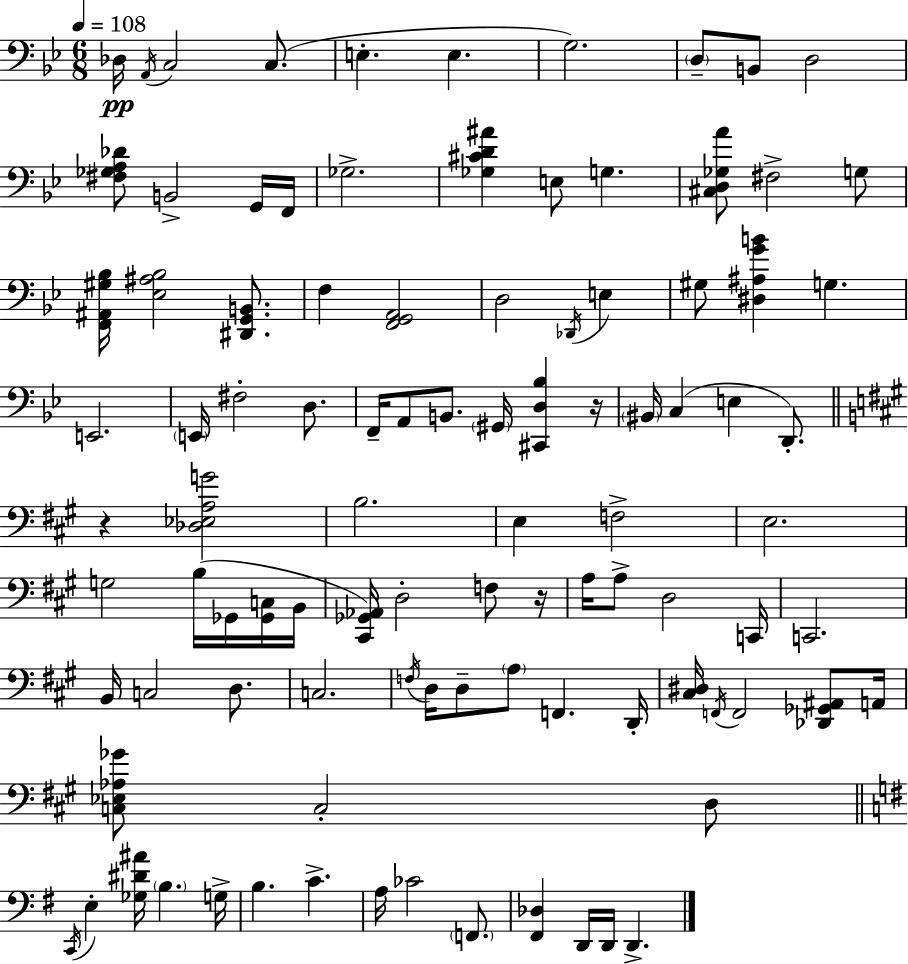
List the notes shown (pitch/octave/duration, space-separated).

Db3/s {A2/s} C3/h C3/e. E3/q. E3/q. G3/h. D3/e B2/e D3/h [F#3,Gb3,A3,Db4]/e B2/h G2/s F2/s Gb3/h. [Gb3,C#4,D4,A#4]/q E3/e G3/q. [C#3,D3,Gb3,A4]/e F#3/h G3/e [F2,A#2,G#3,Bb3]/s [Eb3,A#3,Bb3]/h [D#2,G2,B2]/e. F3/q [F2,G2,A2]/h D3/h {Db2/s} E3/q G#3/e [D#3,A#3,G4,B4]/q G3/q. E2/h. E2/s F#3/h D3/e. F2/s A2/e B2/e. G#2/s [C#2,D3,Bb3]/q R/s B#2/s C3/q E3/q D2/e. R/q [Db3,Eb3,A3,G4]/h B3/h. E3/q F3/h E3/h. G3/h B3/s Gb2/s [Gb2,C3]/s B2/s [C#2,Gb2,Ab2]/s D3/h F3/e R/s A3/s A3/e D3/h C2/s C2/h. B2/s C3/h D3/e. C3/h. {F3/s} D3/s D3/e A3/e F2/q. D2/s [C#3,D#3]/s {F2/s} F2/h [Db2,Gb2,A#2]/e A2/s [C3,Eb3,Ab3,Gb4]/e C3/h D3/e {C2/s} E3/q [Gb3,D#4,A#4]/s B3/q. G3/s B3/q. C4/q. A3/s Cb4/h F2/e. [F#2,Db3]/q D2/s D2/s D2/q.